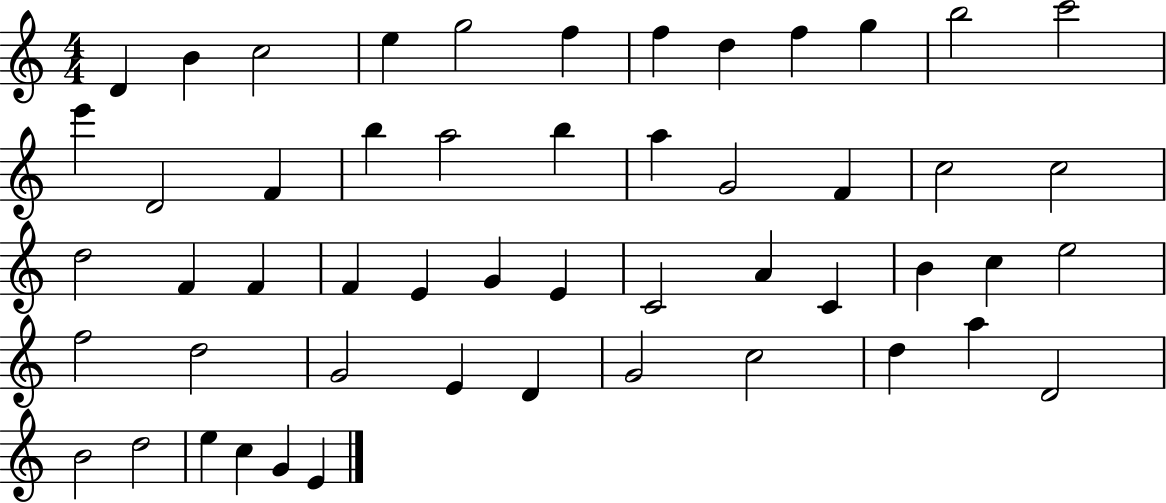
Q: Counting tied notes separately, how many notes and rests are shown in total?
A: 52